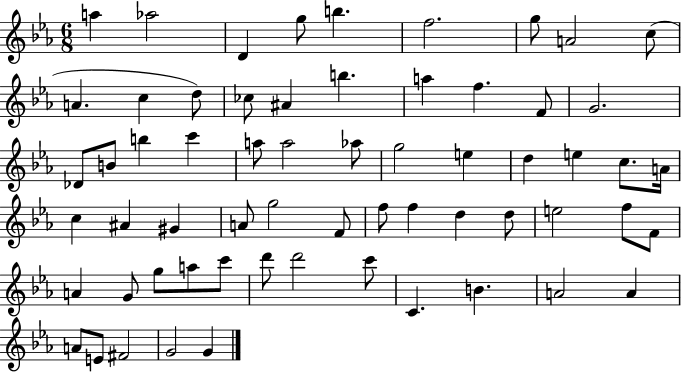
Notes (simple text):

A5/q Ab5/h D4/q G5/e B5/q. F5/h. G5/e A4/h C5/e A4/q. C5/q D5/e Cb5/e A#4/q B5/q. A5/q F5/q. F4/e G4/h. Db4/e B4/e B5/q C6/q A5/e A5/h Ab5/e G5/h E5/q D5/q E5/q C5/e. A4/s C5/q A#4/q G#4/q A4/e G5/h F4/e F5/e F5/q D5/q D5/e E5/h F5/e F4/e A4/q G4/e G5/e A5/e C6/e D6/e D6/h C6/e C4/q. B4/q. A4/h A4/q A4/e E4/e F#4/h G4/h G4/q